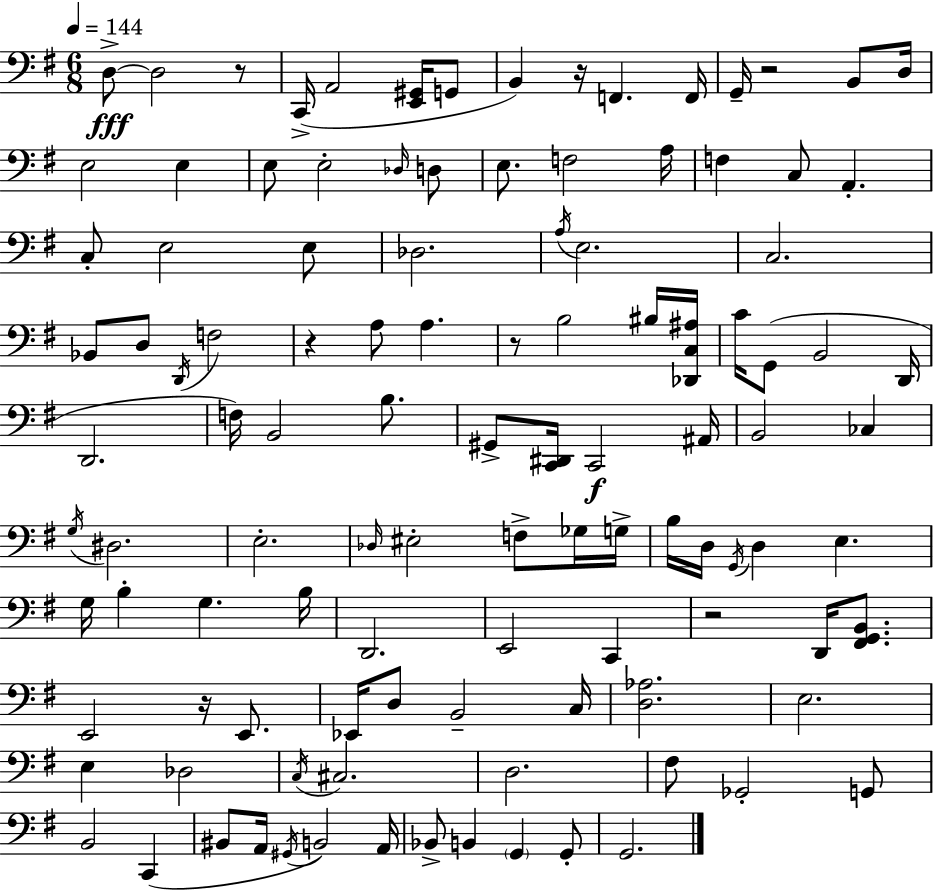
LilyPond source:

{
  \clef bass
  \numericTimeSignature
  \time 6/8
  \key g \major
  \tempo 4 = 144
  d8->~\fff d2 r8 | c,16->( a,2 <e, gis,>16 g,8 | b,4) r16 f,4. f,16 | g,16-- r2 b,8 d16 | \break e2 e4 | e8 e2-. \grace { des16 } d8 | e8. f2 a16 | f4 c8 a,4.-. | \break c8-. e2 e8 | des2. | \acciaccatura { a16 } e2. | c2. | \break bes,8 d8 \acciaccatura { d,16 } f2 | r4 a8 a4. | r8 b2 bis16 <des, c ais>16 | c'16 g,8( b,2 d,16 | \break d,2. | f16) b,2 b8. | gis,8-> <c, dis,>16 c,2\f ais,16 | b,2 ces4 | \break \acciaccatura { g16 } dis2. | e2.-. | \grace { des16 } eis2-. f8-> ges16 g16-> | b16 d16 \acciaccatura { g,16 } d4 e4. | \break g16 b4-. g4. b16 | d,2. | e,2 c,4 | r2 d,16 <fis, g, b,>8. | \break e,2 r16 e,8. | ees,16 d8 b,2-- c16 | <d aes>2. | e2. | \break e4 des2 | \acciaccatura { c16 } cis2. | d2. | fis8 ges,2-. g,8 | \break b,2 c,4( | bis,8 a,16 \acciaccatura { gis,16 } b,2) a,16 | bes,8-> b,4 \parenthesize g,4 g,8-. | g,2. | \break \bar "|."
}